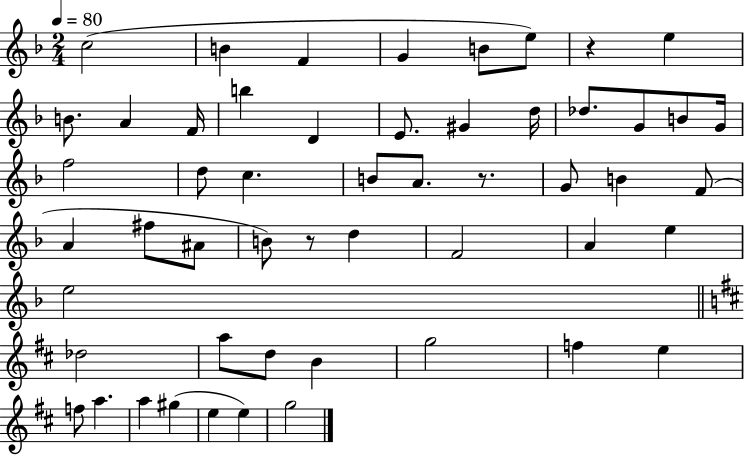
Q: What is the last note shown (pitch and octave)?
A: G5